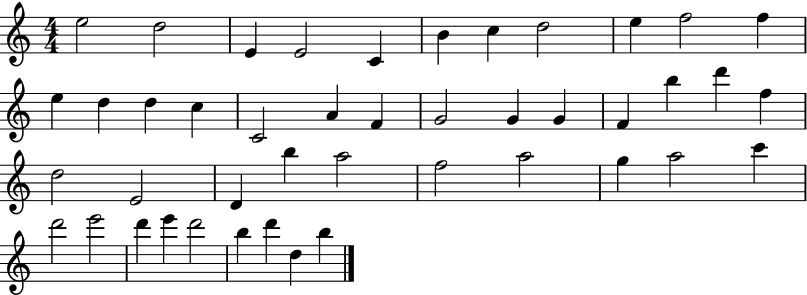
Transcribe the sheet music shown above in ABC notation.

X:1
T:
M:4/4
L:1/8
K:C
e4 d4 | E2 E4 C2 | B2 c2 d4 | e2 f4 f2 |
e2 d2 d2 c2 | C4 A2 F2 | G4 G2 G2 | F2 b2 d'2 f2 |
d4 E4 | D2 b2 a4 | f4 a4 | g2 a4 c'2 |
d'4 e'4 | d'2 e'2 d'4 | b2 d'2 d2 b2 |]